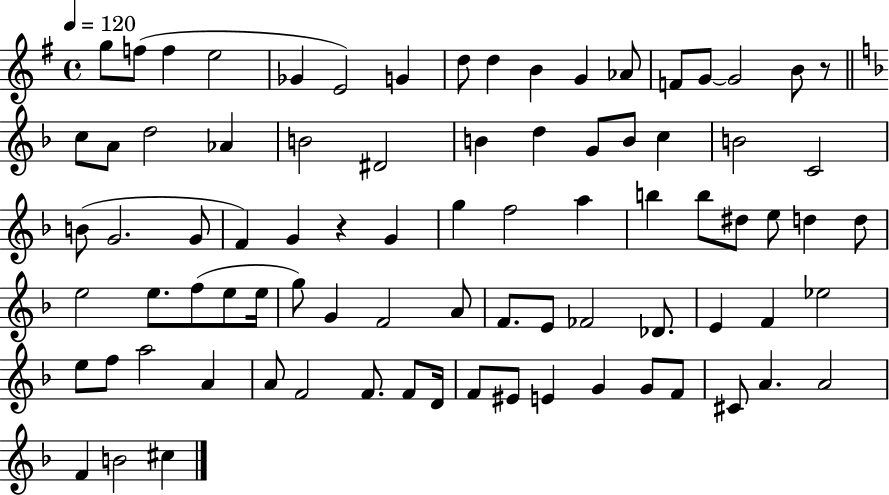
G5/e F5/e F5/q E5/h Gb4/q E4/h G4/q D5/e D5/q B4/q G4/q Ab4/e F4/e G4/e G4/h B4/e R/e C5/e A4/e D5/h Ab4/q B4/h D#4/h B4/q D5/q G4/e B4/e C5/q B4/h C4/h B4/e G4/h. G4/e F4/q G4/q R/q G4/q G5/q F5/h A5/q B5/q B5/e D#5/e E5/e D5/q D5/e E5/h E5/e. F5/e E5/e E5/s G5/e G4/q F4/h A4/e F4/e. E4/e Fb4/h Db4/e. E4/q F4/q Eb5/h E5/e F5/e A5/h A4/q A4/e F4/h F4/e. F4/e D4/s F4/e E#4/e E4/q G4/q G4/e F4/e C#4/e A4/q. A4/h F4/q B4/h C#5/q